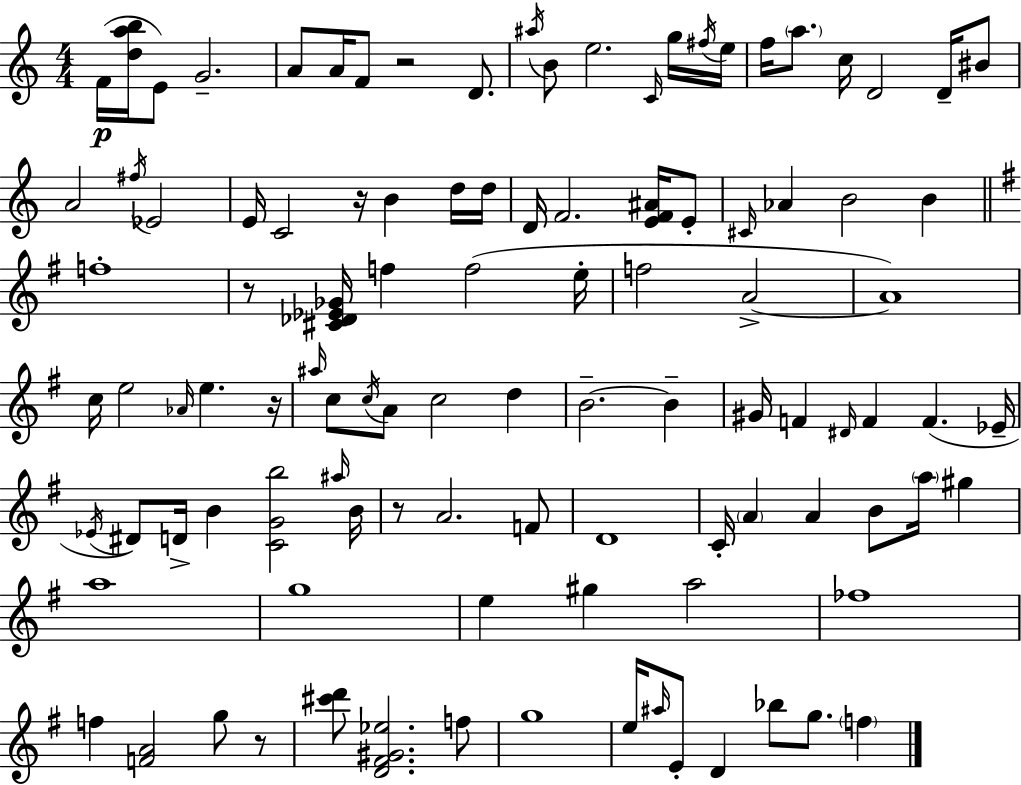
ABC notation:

X:1
T:
M:4/4
L:1/8
K:Am
(!p!F/2 [dab]/2 E) !tenuto!G6 | A A/2 F z4 D3/2 | {/^a/2} B e6 {C/2} g/2 {/^f/2} e/2 | f/2 a3/2 c/2 D4 !tenuto!D/2 ^B |
A4 {/^f/2} _E4 | E/2 C4 z/2 B2 d/2 d/2 | D/2 F6 [EF^A]/2 .E | {^C/2} _A2 B4 B2 ||
K:G
.=f8 | z [^C_D_E_G]/2 =f2 (=f4 .=e/2 | =f4 !accent!A4- | A8) |
c/2 e4 {_A/2} e3 z/2 | {^a/2} c {/c/2} =A c4 d2 | !tenuto!B6- !tenuto!B2 | ^G/2 =F2 {^D/2} =F2 (=F3 !tenuto!_E/2 |
{/_E/2} ^D) !accent!=D/2 B2 [CGb]4 {^a/2} B/2 | z A6 =F | D8 | .C/2 A2 A2 B a/2 ^g2 |
a8 | g8 | e2 ^g2 a4 | _f8 |
=f2 [=FA]4 g z | [^c'd'] [DF^G_e]6 =f | g8 | e/2 {^a/2} .E D2 _b g3/2 =f2 |]